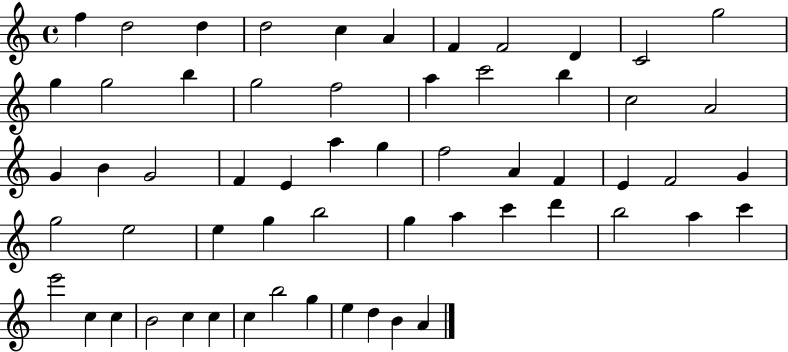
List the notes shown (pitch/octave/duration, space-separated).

F5/q D5/h D5/q D5/h C5/q A4/q F4/q F4/h D4/q C4/h G5/h G5/q G5/h B5/q G5/h F5/h A5/q C6/h B5/q C5/h A4/h G4/q B4/q G4/h F4/q E4/q A5/q G5/q F5/h A4/q F4/q E4/q F4/h G4/q G5/h E5/h E5/q G5/q B5/h G5/q A5/q C6/q D6/q B5/h A5/q C6/q E6/h C5/q C5/q B4/h C5/q C5/q C5/q B5/h G5/q E5/q D5/q B4/q A4/q